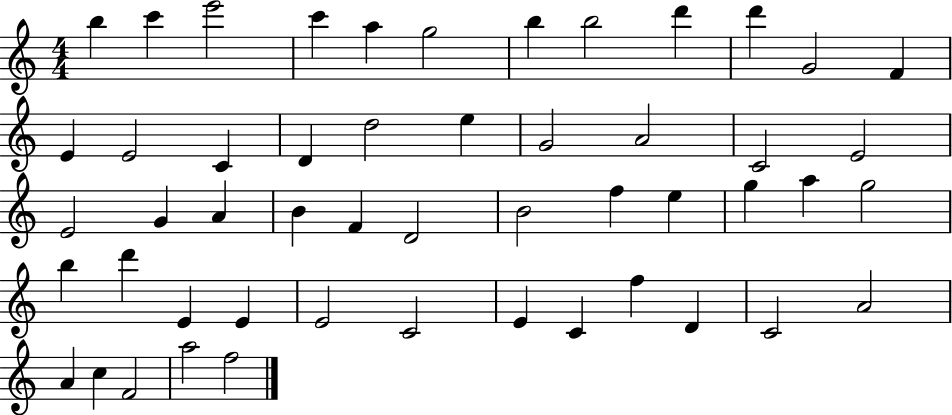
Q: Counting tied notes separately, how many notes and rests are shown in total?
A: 51